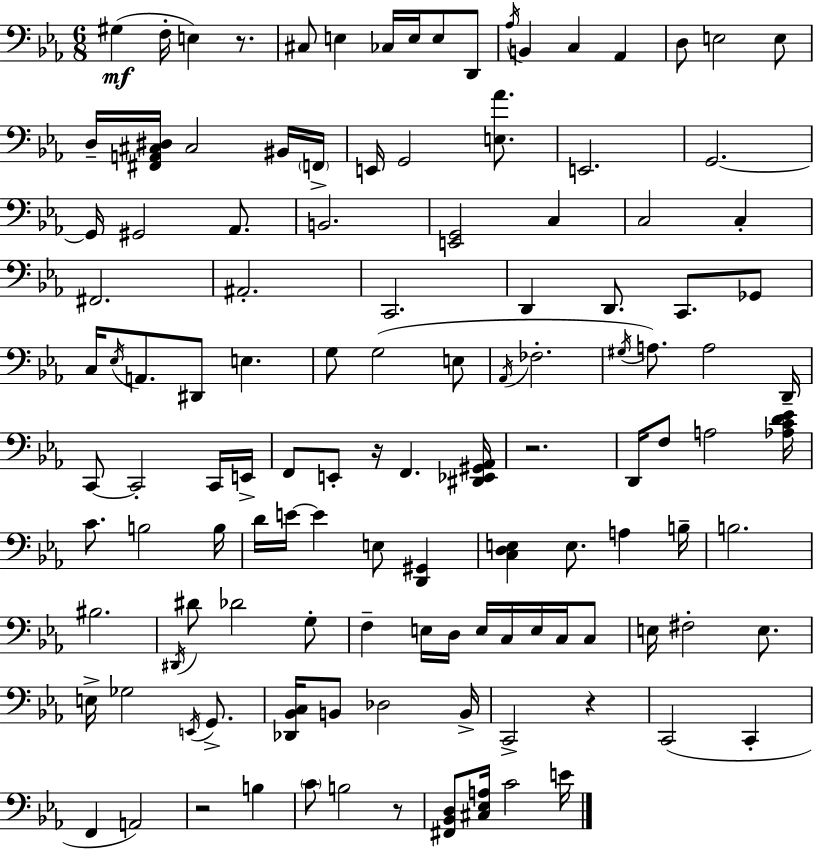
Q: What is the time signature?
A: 6/8